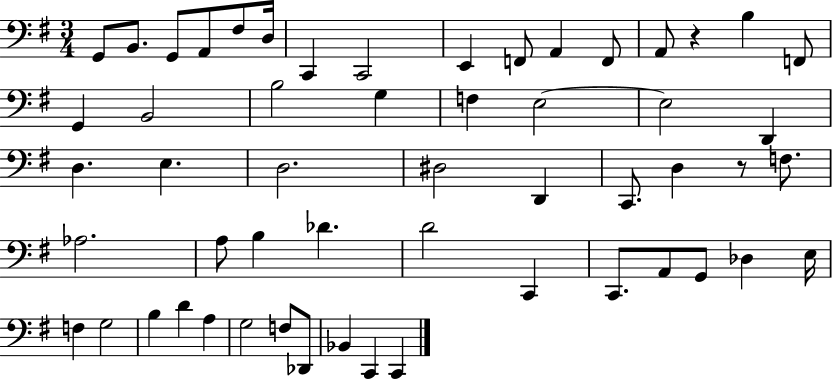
{
  \clef bass
  \numericTimeSignature
  \time 3/4
  \key g \major
  g,8 b,8. g,8 a,8 fis8 d16 | c,4 c,2 | e,4 f,8 a,4 f,8 | a,8 r4 b4 f,8 | \break g,4 b,2 | b2 g4 | f4 e2~ | e2 d,4 | \break d4. e4. | d2. | dis2 d,4 | c,8. d4 r8 f8. | \break aes2. | a8 b4 des'4. | d'2 c,4 | c,8. a,8 g,8 des4 e16 | \break f4 g2 | b4 d'4 a4 | g2 f8 des,8 | bes,4 c,4 c,4 | \break \bar "|."
}